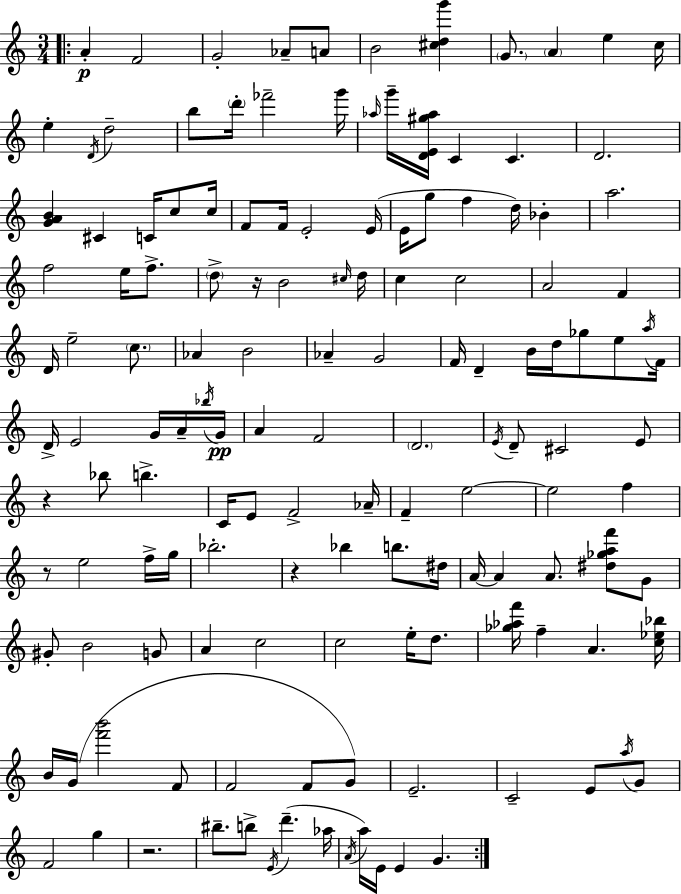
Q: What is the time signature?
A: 3/4